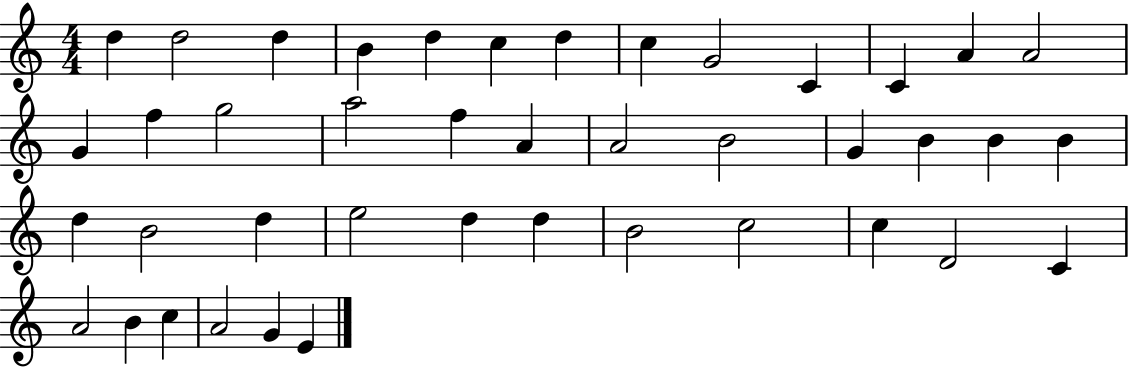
D5/q D5/h D5/q B4/q D5/q C5/q D5/q C5/q G4/h C4/q C4/q A4/q A4/h G4/q F5/q G5/h A5/h F5/q A4/q A4/h B4/h G4/q B4/q B4/q B4/q D5/q B4/h D5/q E5/h D5/q D5/q B4/h C5/h C5/q D4/h C4/q A4/h B4/q C5/q A4/h G4/q E4/q